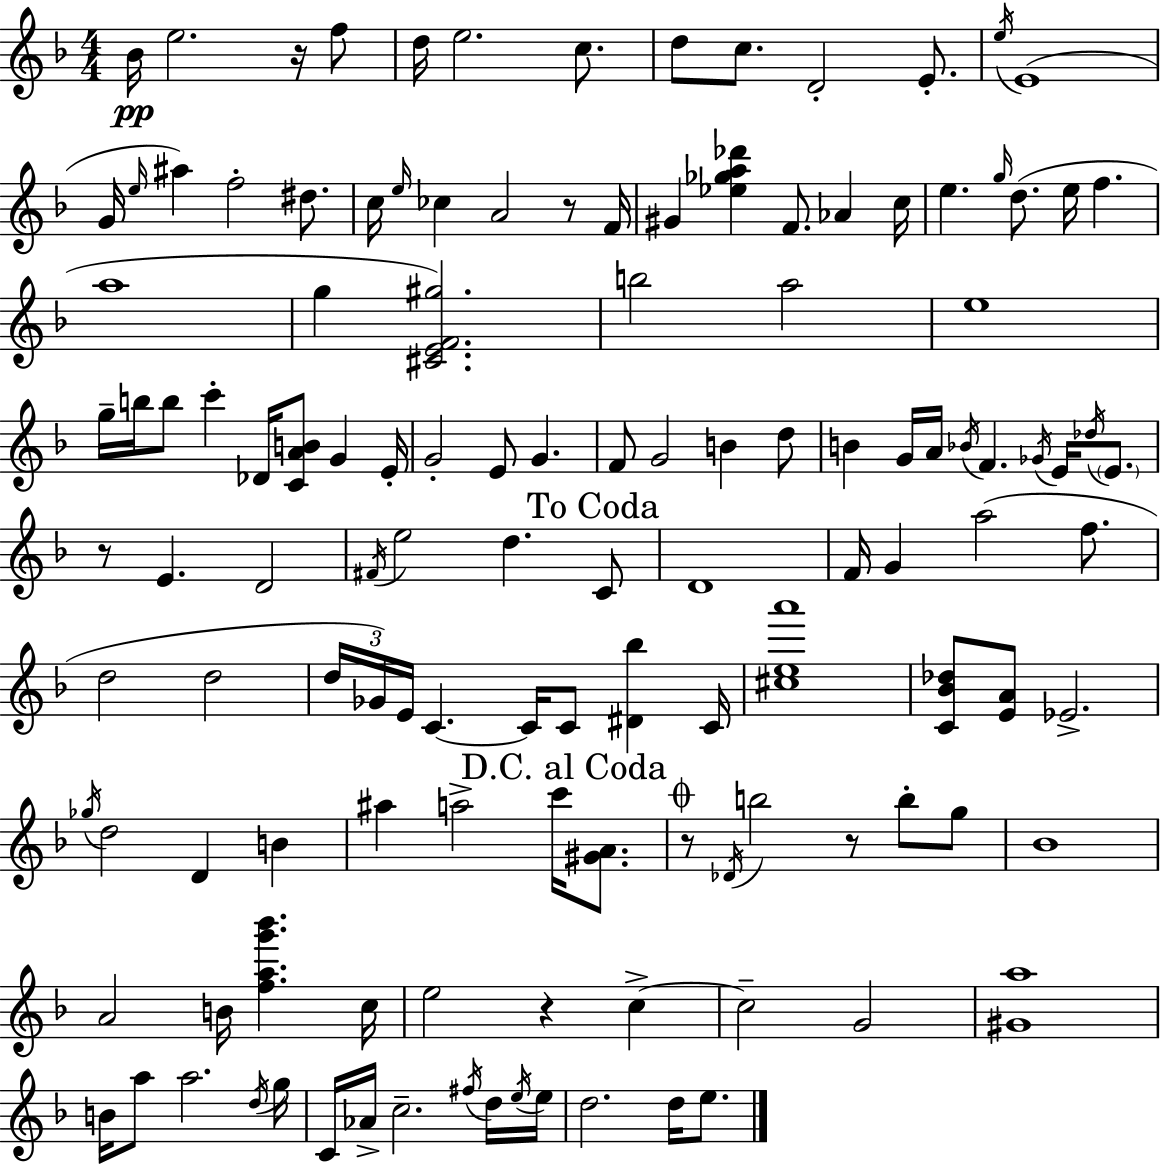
Bb4/s E5/h. R/s F5/e D5/s E5/h. C5/e. D5/e C5/e. D4/h E4/e. {E5/s} E4/w G4/s {E5/s} A#5/q F5/h D#5/e. C5/s {E5/s} Cb5/q A4/h R/e F4/s G#4/q [Eb5,Gb5,A5,Db6]/q F4/e. Ab4/q C5/s E5/q. {G5/s} D5/e. E5/s F5/q. A5/w G5/q [C#4,E4,F4,G#5]/h. B5/h A5/h E5/w G5/s B5/s B5/e C6/q Db4/s [C4,A4,B4]/e G4/q E4/s G4/h E4/e G4/q. F4/e G4/h B4/q D5/e B4/q G4/s A4/s {Bb4/s} F4/q. {Gb4/s} E4/s {Db5/s} E4/e. R/e E4/q. D4/h {F#4/s} E5/h D5/q. C4/e D4/w F4/s G4/q A5/h F5/e. D5/h D5/h 3(D5/s Gb4/s E4/s) C4/q. C4/s C4/e [D#4,Bb5]/q C4/s [C#5,E5,A6]/w [C4,Bb4,Db5]/e [E4,A4]/e Eb4/h. {Gb5/s} D5/h D4/q B4/q A#5/q A5/h C6/s [G#4,A4]/e. R/e {Db4/s} B5/h R/e B5/e G5/e Bb4/w A4/h B4/s [F5,A5,G6,Bb6]/q. C5/s E5/h R/q C5/q C5/h G4/h [G#4,A5]/w B4/s A5/e A5/h. {D5/s} G5/s C4/s Ab4/s C5/h. {F#5/s} D5/s {E5/s} E5/s D5/h. D5/s E5/e.